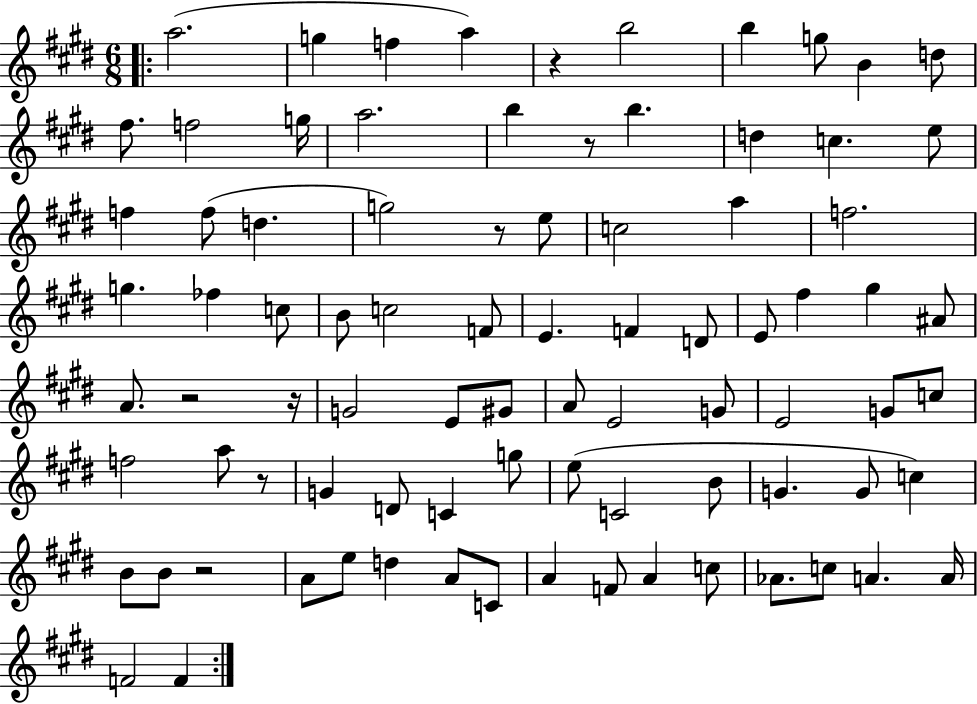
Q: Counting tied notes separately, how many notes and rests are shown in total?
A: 85